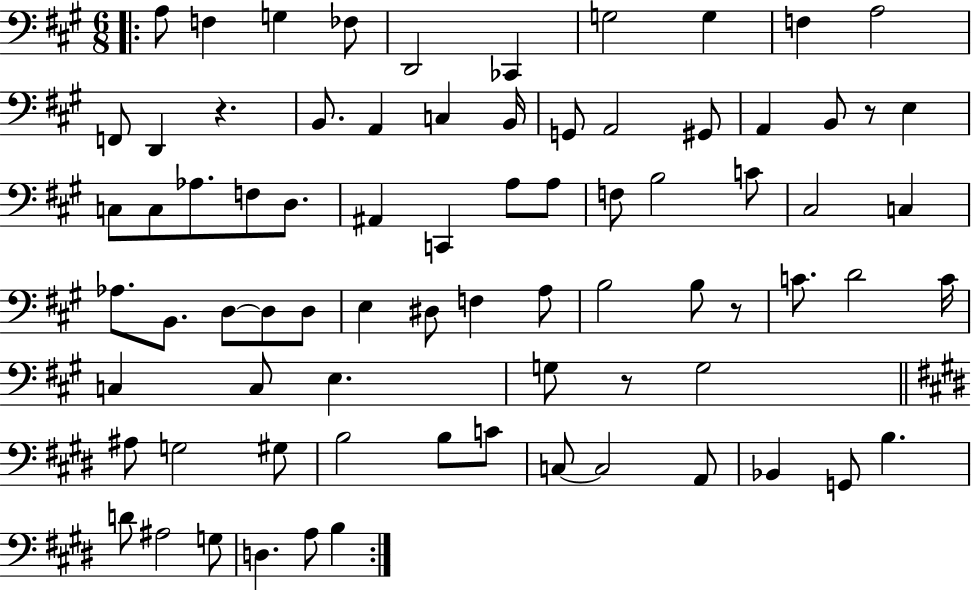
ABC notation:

X:1
T:
M:6/8
L:1/8
K:A clef=bass
|: A, =F,2 =G,2 _F, | D,,4 _C,,2 | =G,4 =G,2 | =F,2 A,4 |
=F,, D,,2 z3 | B,,3/2 A,,2 =C,2 B,,/2 | =G,, A,,4 ^G,, | A,,2 B,, z E,2 |
=C, =C, _A,3/2 =F, D,3/2 | ^A,,2 =C,,2 =A, =A, | =F, B,4 =C | C,4 =C,2 |
_A,3/2 B,,3/2 D,- D, D, | E,2 ^D, =F,2 A, | B,4 B, z | =C3/2 D4 =C/2 |
=C,2 =C, E,3 | =G, z =G,4 ||
K:E clef=bass
^A, =G,4 ^G, | B,4 B, =C | =C,- =C,4 A,, | _B,,2 =G,, =B,3 |
=D ^A,4 =G, | =D,3 A, B,2 :|